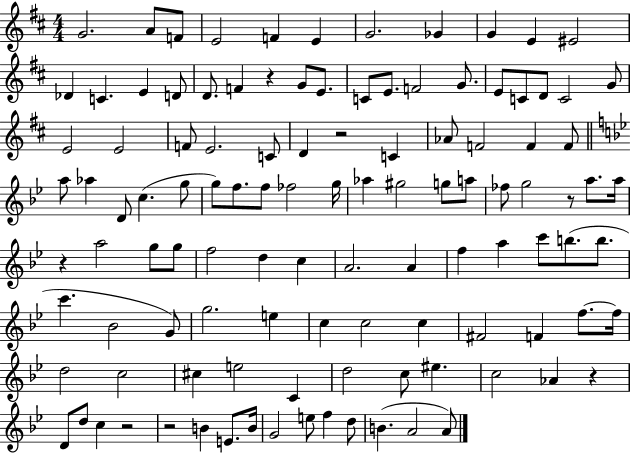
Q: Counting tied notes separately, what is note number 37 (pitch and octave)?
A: F4